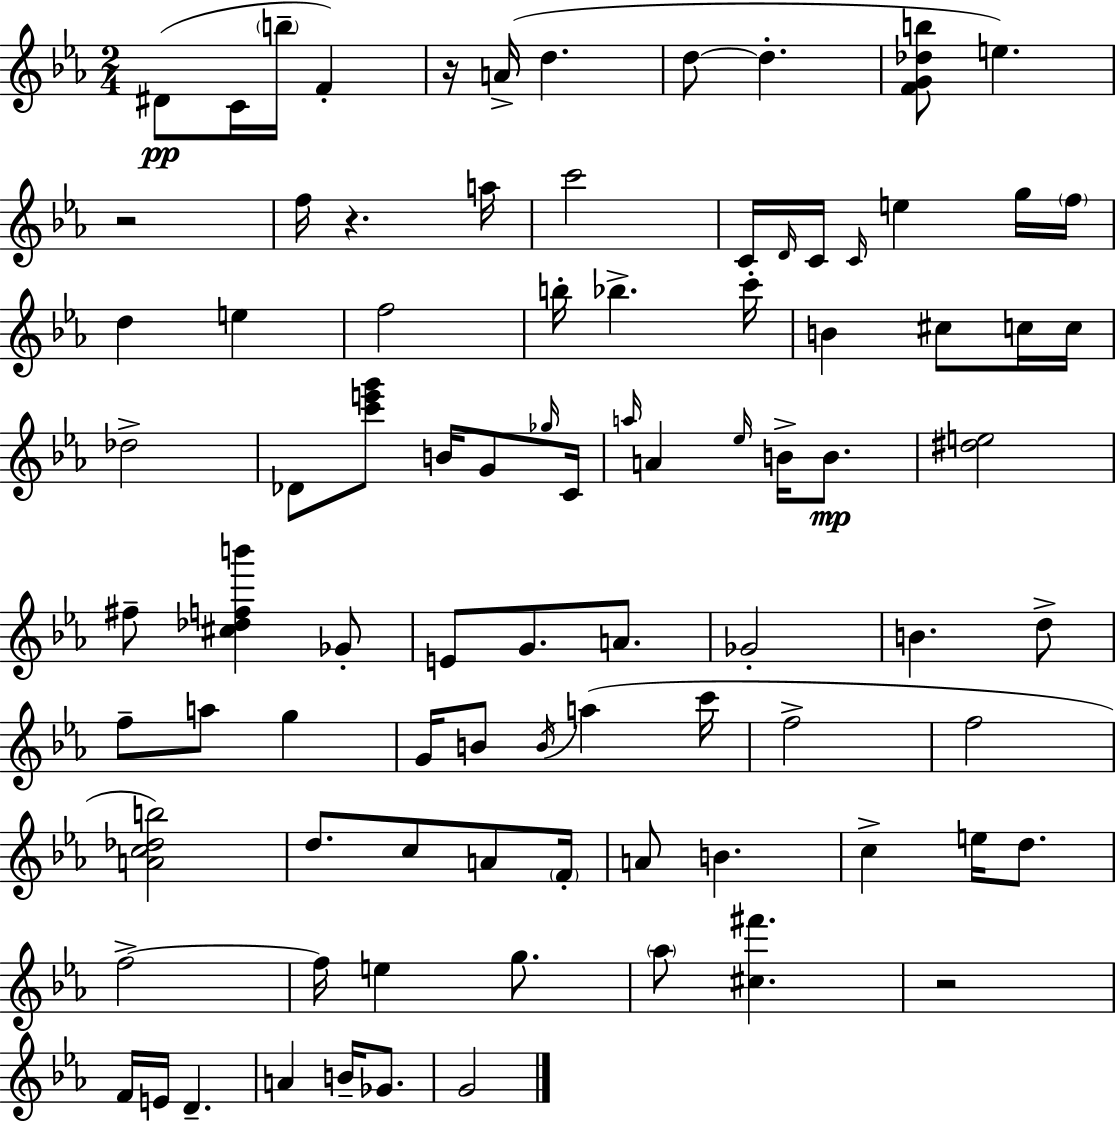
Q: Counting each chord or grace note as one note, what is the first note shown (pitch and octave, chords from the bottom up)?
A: D#4